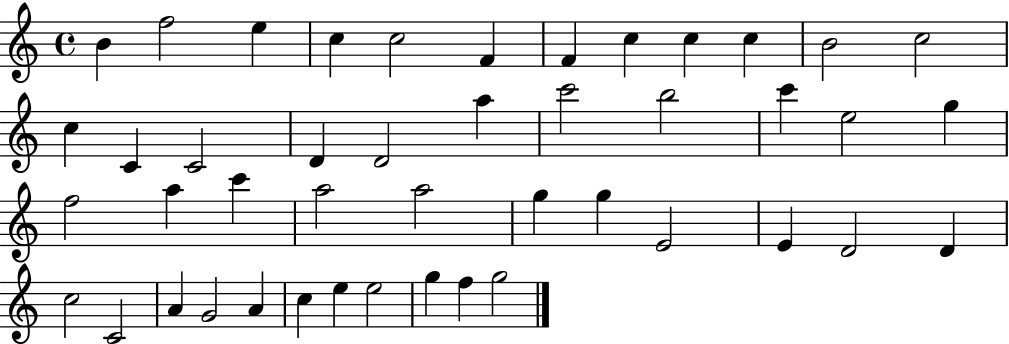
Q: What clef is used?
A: treble